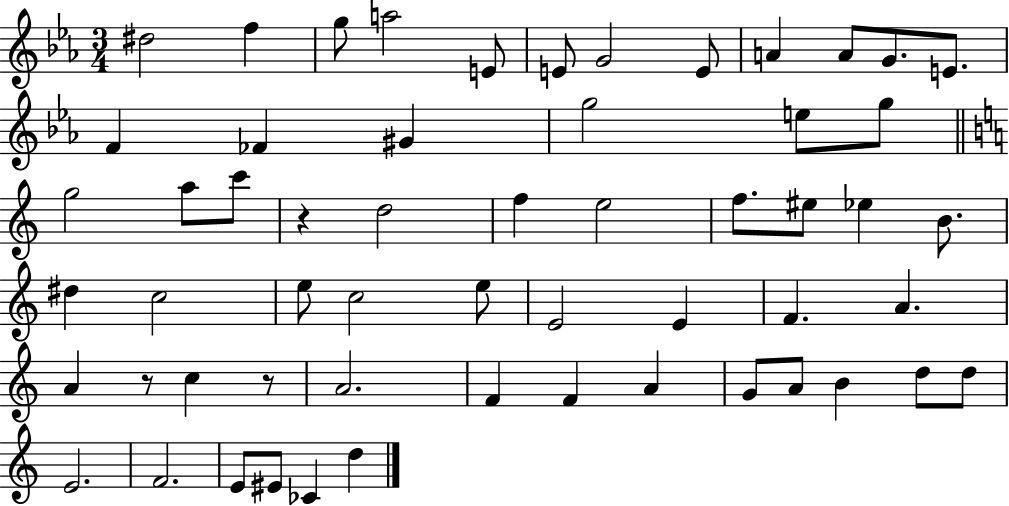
{
  \clef treble
  \numericTimeSignature
  \time 3/4
  \key ees \major
  dis''2 f''4 | g''8 a''2 e'8 | e'8 g'2 e'8 | a'4 a'8 g'8. e'8. | \break f'4 fes'4 gis'4 | g''2 e''8 g''8 | \bar "||" \break \key c \major g''2 a''8 c'''8 | r4 d''2 | f''4 e''2 | f''8. eis''8 ees''4 b'8. | \break dis''4 c''2 | e''8 c''2 e''8 | e'2 e'4 | f'4. a'4. | \break a'4 r8 c''4 r8 | a'2. | f'4 f'4 a'4 | g'8 a'8 b'4 d''8 d''8 | \break e'2. | f'2. | e'8 eis'8 ces'4 d''4 | \bar "|."
}